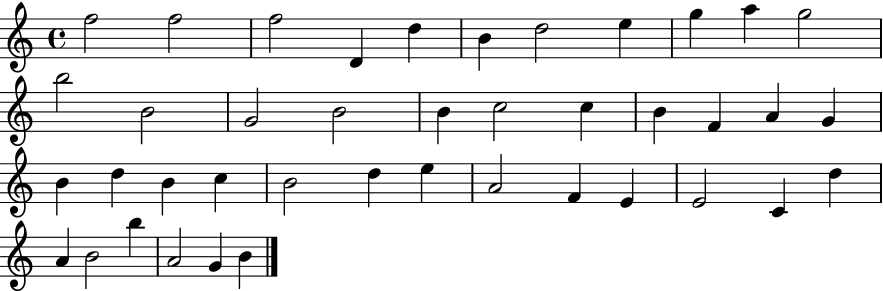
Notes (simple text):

F5/h F5/h F5/h D4/q D5/q B4/q D5/h E5/q G5/q A5/q G5/h B5/h B4/h G4/h B4/h B4/q C5/h C5/q B4/q F4/q A4/q G4/q B4/q D5/q B4/q C5/q B4/h D5/q E5/q A4/h F4/q E4/q E4/h C4/q D5/q A4/q B4/h B5/q A4/h G4/q B4/q